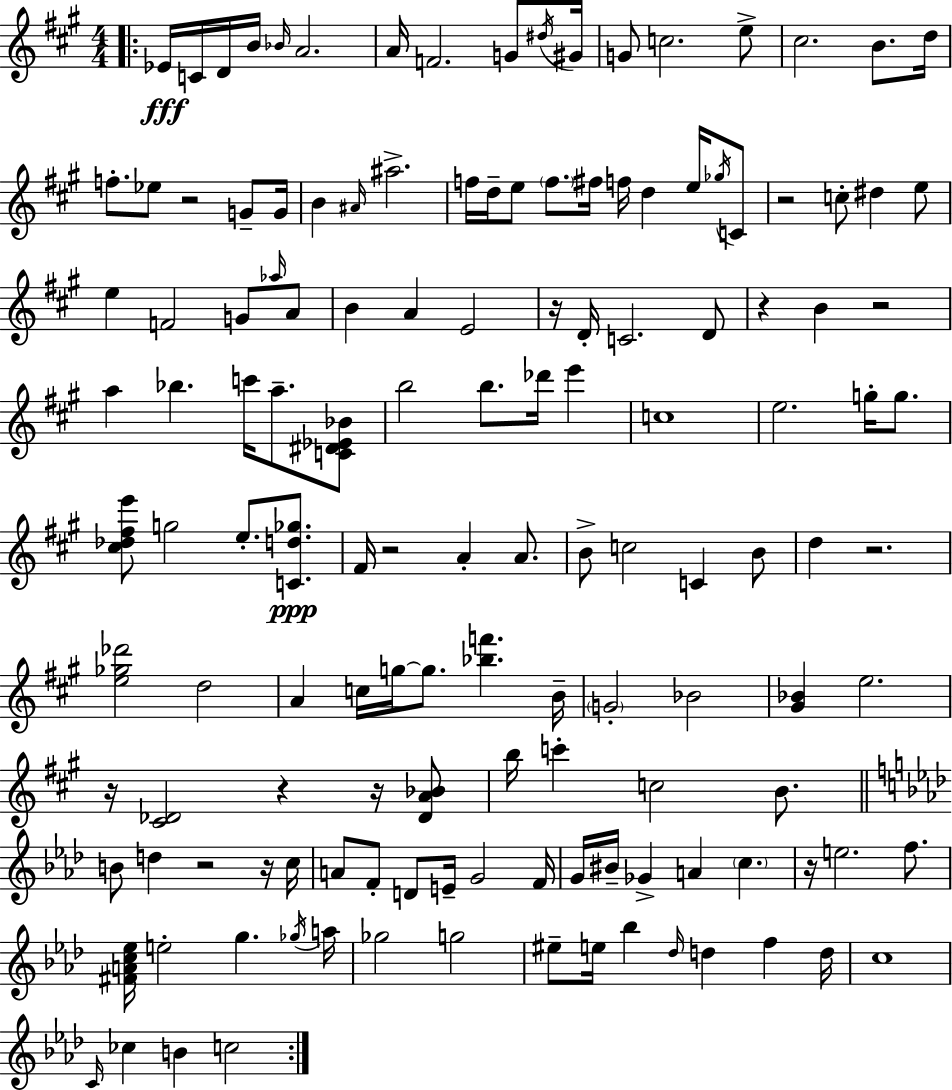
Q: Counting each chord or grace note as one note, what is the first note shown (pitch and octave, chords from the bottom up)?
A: Eb4